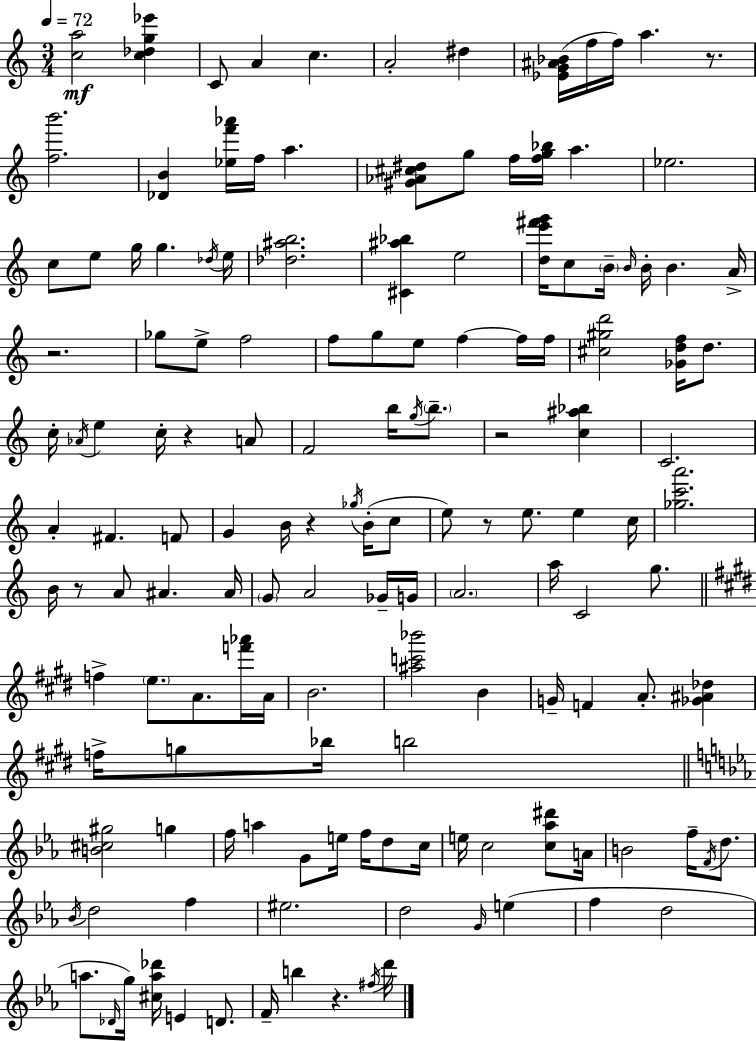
[C5,A5]/h [C5,Db5,G5,Eb6]/q C4/e A4/q C5/q. A4/h D#5/q [Eb4,G4,A#4,Bb4]/s F5/s F5/s A5/q. R/e. [F5,B6]/h. [Db4,B4]/q [Eb5,F6,Ab6]/s F5/s A5/q. [G#4,Ab4,C#5,D#5]/e G5/e F5/s [F5,G5,Bb5]/s A5/q. Eb5/h. C5/e E5/e G5/s G5/q. {Db5/s} E5/s [Db5,A#5,B5]/h. [C#4,A#5,Bb5]/q E5/h [D5,E6,F#6,G6]/s C5/e B4/s {B4/s} B4/s B4/q. A4/s R/h. Gb5/e E5/e F5/h F5/e G5/e E5/e F5/q F5/s F5/s [C#5,G#5,D6]/h [Gb4,D5,F5]/s D5/e. C5/s {Ab4/s} E5/q C5/s R/q A4/e F4/h B5/s {G5/s} B5/e. R/h [C5,A#5,Bb5]/q C4/h. A4/q F#4/q. F4/e G4/q B4/s R/q {Gb5/s} B4/s C5/e E5/e R/e E5/e. E5/q C5/s [Gb5,C6,A6]/h. B4/s R/e A4/e A#4/q. A#4/s G4/e A4/h Gb4/s G4/s A4/h. A5/s C4/h G5/e. F5/q E5/e. A4/e. [F6,Ab6]/s A4/s B4/h. [A#5,C6,Bb6]/h B4/q G4/s F4/q A4/e. [Gb4,A#4,Db5]/q F5/s G5/e Bb5/s B5/h [B4,C#5,G#5]/h G5/q F5/s A5/q G4/e E5/s F5/s D5/e C5/s E5/s C5/h [C5,Ab5,D#6]/e A4/s B4/h F5/s {F4/s} D5/e. {Bb4/s} D5/h F5/q E#5/h. D5/h {G4/s} E5/q F5/q D5/h A5/e. {Db4/s} G5/s [C#5,A5,Db6]/s E4/q D4/e. F4/s B5/q R/q. {F#5/s} D6/s